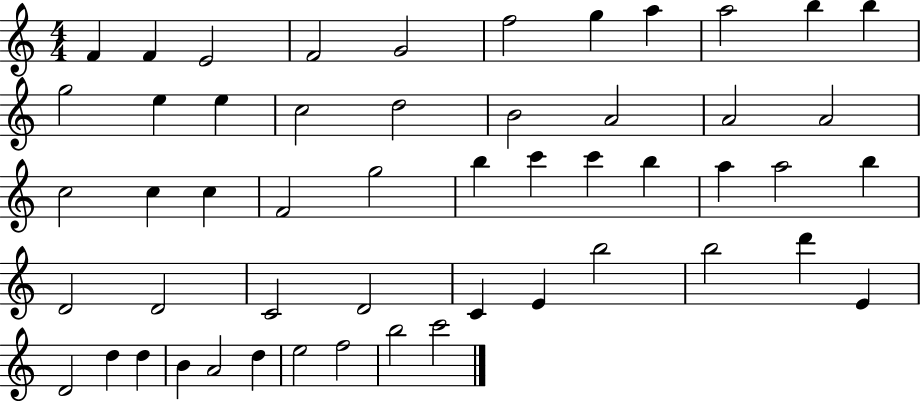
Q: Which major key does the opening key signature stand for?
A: C major